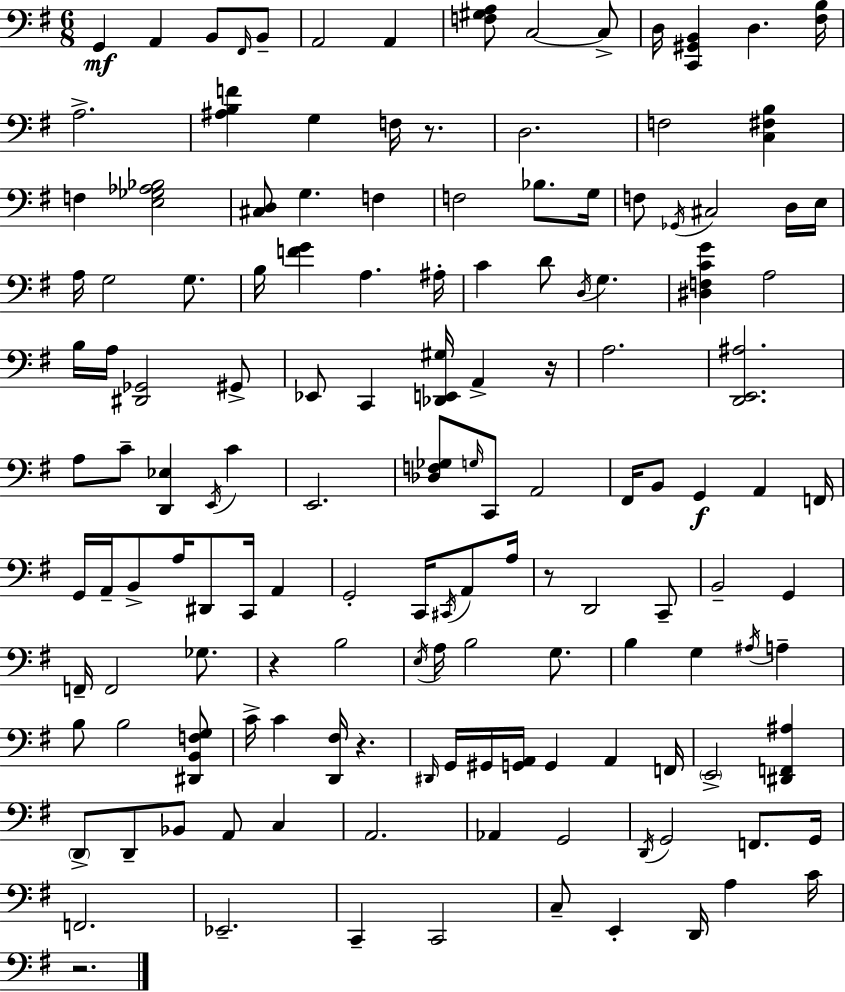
G2/q A2/q B2/e {F#2/s} B2/e A2/h A2/q [F3,G#3,A3]/e C3/h C3/e D3/s [C2,G#2,B2]/q D3/q. [F#3,B3]/s A3/h. [A#3,B3,F4]/q G3/q F3/s R/e. D3/h. F3/h [C3,F#3,B3]/q F3/q [E3,Gb3,Ab3,Bb3]/h [C#3,D3]/e G3/q. F3/q F3/h Bb3/e. G3/s F3/e {Gb2/s} C#3/h D3/s E3/s A3/s G3/h G3/e. B3/s [F4,G4]/q A3/q. A#3/s C4/q D4/e {D3/s} G3/q. [D#3,F3,C4,G4]/q A3/h B3/s A3/s [D#2,Gb2]/h G#2/e Eb2/e C2/q [Db2,E2,G#3]/s A2/q R/s A3/h. [D2,E2,A#3]/h. A3/e C4/e [D2,Eb3]/q {E2/s} C4/q E2/h. [Db3,F3,Gb3]/e {G3/s} C2/e A2/h F#2/s B2/e G2/q A2/q F2/s G2/s A2/s B2/e A3/s D#2/e C2/s A2/q G2/h C2/s {C#2/s} A2/e A3/s R/e D2/h C2/e B2/h G2/q F2/s F2/h Gb3/e. R/q B3/h {E3/s} A3/s B3/h G3/e. B3/q G3/q {A#3/s} A3/q B3/e B3/h [D#2,B2,F3,G3]/e C4/s C4/q [D2,F#3]/s R/q. {D#2/s} G2/s G#2/s [G2,A2]/s G2/q A2/q F2/s E2/h [D#2,F2,A#3]/q D2/e D2/e Bb2/e A2/e C3/q A2/h. Ab2/q G2/h {D2/s} G2/h F2/e. G2/s F2/h. Eb2/h. C2/q C2/h C3/e E2/q D2/s A3/q C4/s R/h.